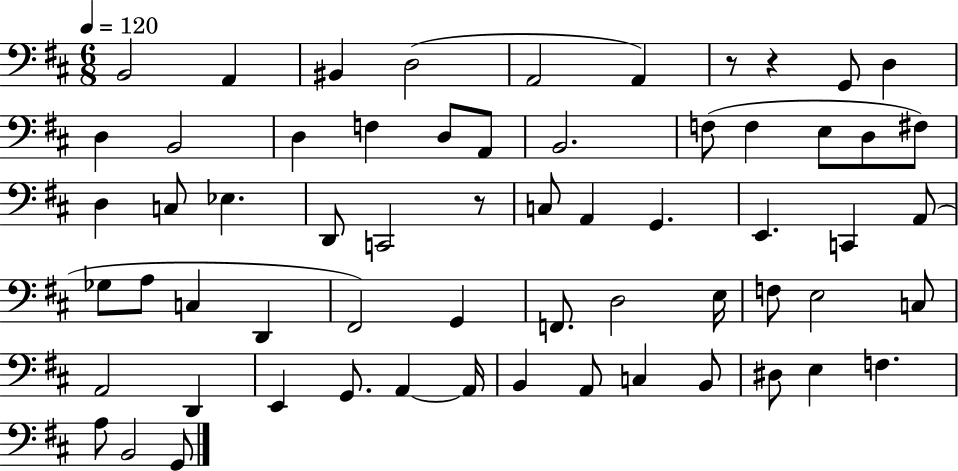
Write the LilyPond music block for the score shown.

{
  \clef bass
  \numericTimeSignature
  \time 6/8
  \key d \major
  \tempo 4 = 120
  b,2 a,4 | bis,4 d2( | a,2 a,4) | r8 r4 g,8 d4 | \break d4 b,2 | d4 f4 d8 a,8 | b,2. | f8( f4 e8 d8 fis8) | \break d4 c8 ees4. | d,8 c,2 r8 | c8 a,4 g,4. | e,4. c,4 a,8( | \break ges8 a8 c4 d,4 | fis,2) g,4 | f,8. d2 e16 | f8 e2 c8 | \break a,2 d,4 | e,4 g,8. a,4~ a,16 | b,4 a,8 c4 b,8 | dis8 e4 f4. | \break a8 b,2 g,8 | \bar "|."
}